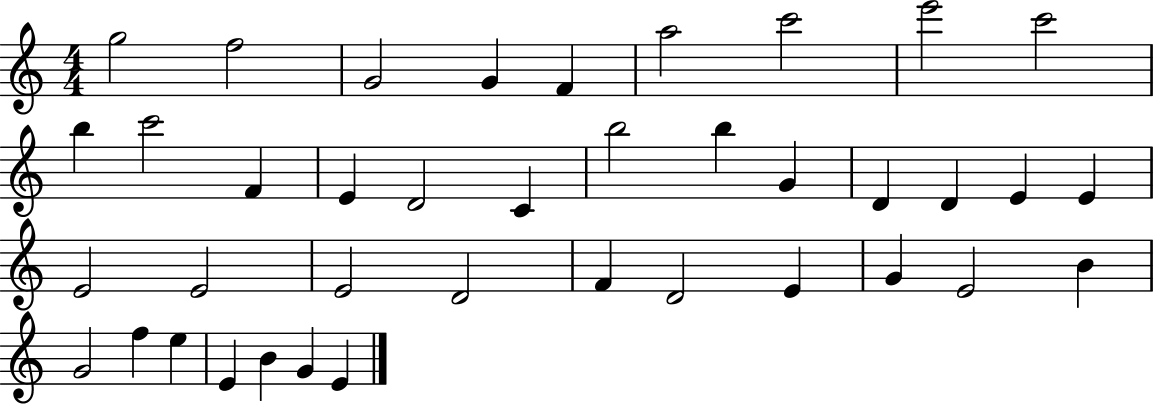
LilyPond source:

{
  \clef treble
  \numericTimeSignature
  \time 4/4
  \key c \major
  g''2 f''2 | g'2 g'4 f'4 | a''2 c'''2 | e'''2 c'''2 | \break b''4 c'''2 f'4 | e'4 d'2 c'4 | b''2 b''4 g'4 | d'4 d'4 e'4 e'4 | \break e'2 e'2 | e'2 d'2 | f'4 d'2 e'4 | g'4 e'2 b'4 | \break g'2 f''4 e''4 | e'4 b'4 g'4 e'4 | \bar "|."
}